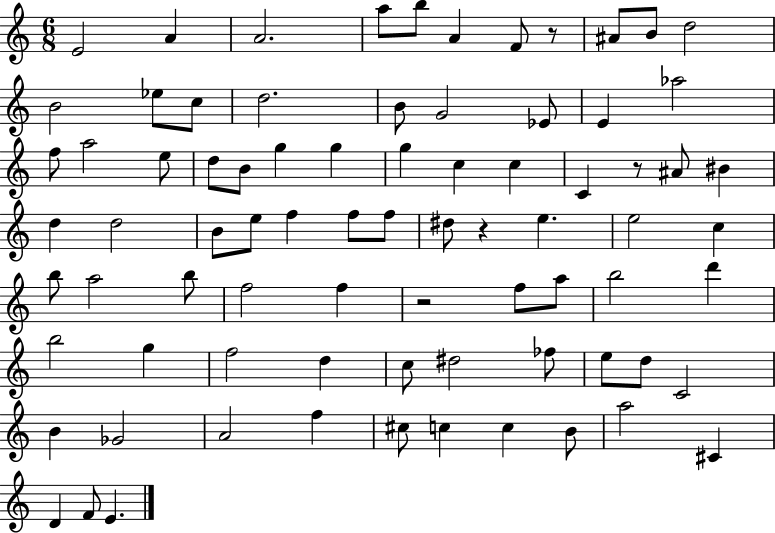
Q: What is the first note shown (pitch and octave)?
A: E4